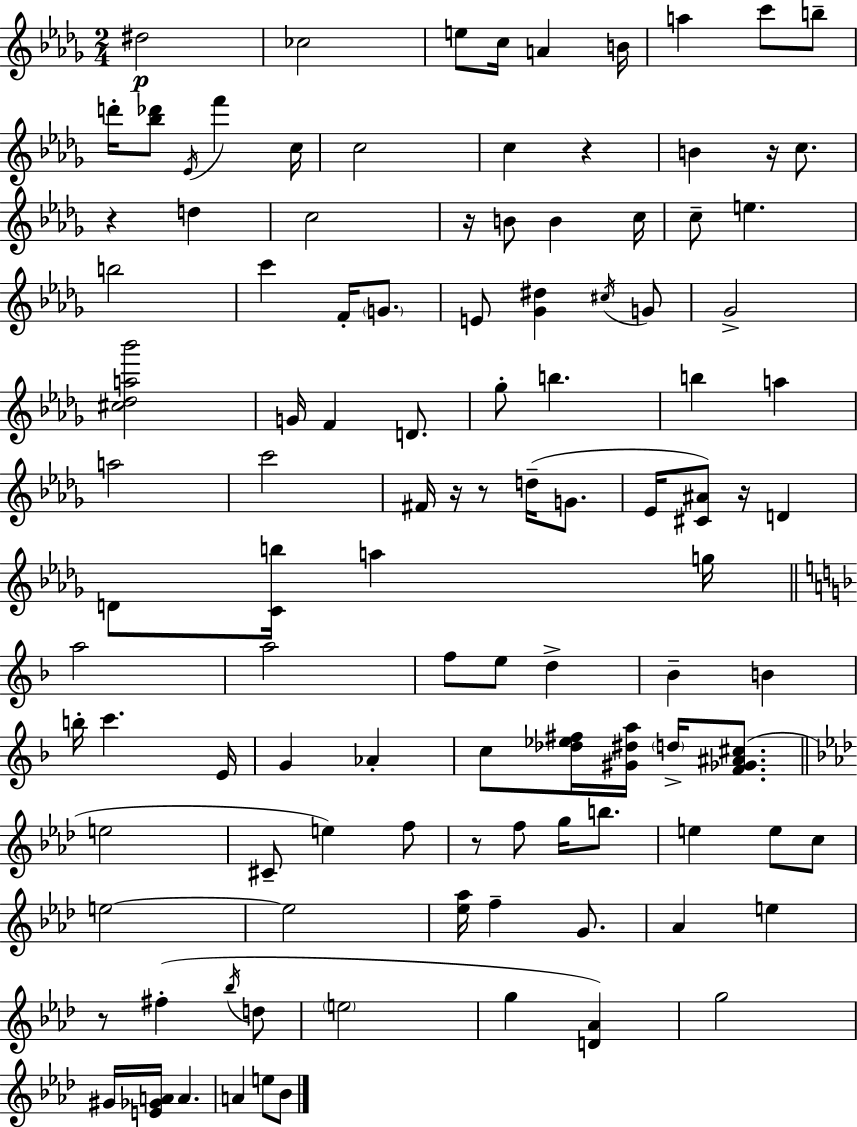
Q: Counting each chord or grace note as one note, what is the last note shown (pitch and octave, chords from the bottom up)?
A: Bb4